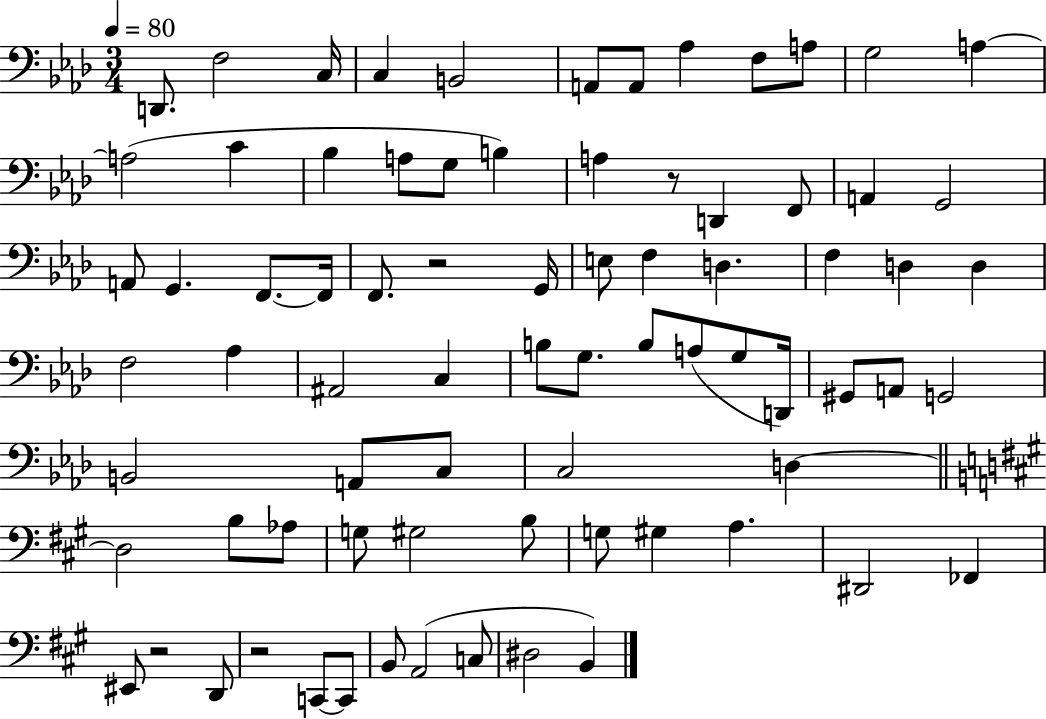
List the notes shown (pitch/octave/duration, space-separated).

D2/e. F3/h C3/s C3/q B2/h A2/e A2/e Ab3/q F3/e A3/e G3/h A3/q A3/h C4/q Bb3/q A3/e G3/e B3/q A3/q R/e D2/q F2/e A2/q G2/h A2/e G2/q. F2/e. F2/s F2/e. R/h G2/s E3/e F3/q D3/q. F3/q D3/q D3/q F3/h Ab3/q A#2/h C3/q B3/e G3/e. B3/e A3/e G3/e D2/s G#2/e A2/e G2/h B2/h A2/e C3/e C3/h D3/q D3/h B3/e Ab3/e G3/e G#3/h B3/e G3/e G#3/q A3/q. D#2/h Fb2/q E#2/e R/h D2/e R/h C2/e C2/e B2/e A2/h C3/e D#3/h B2/q